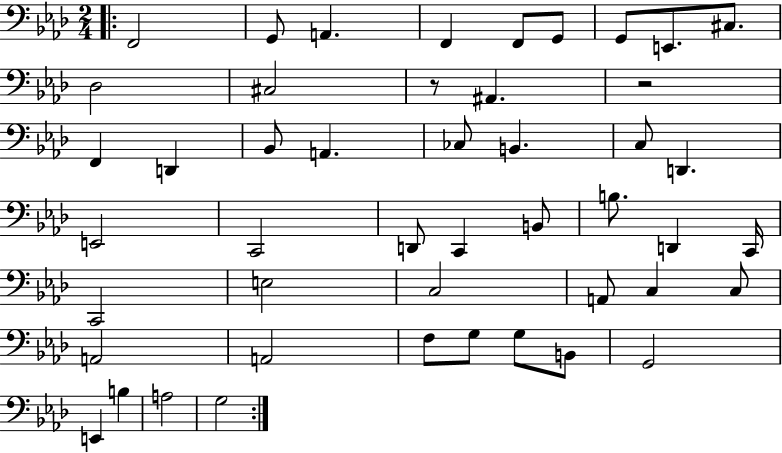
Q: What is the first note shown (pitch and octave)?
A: F2